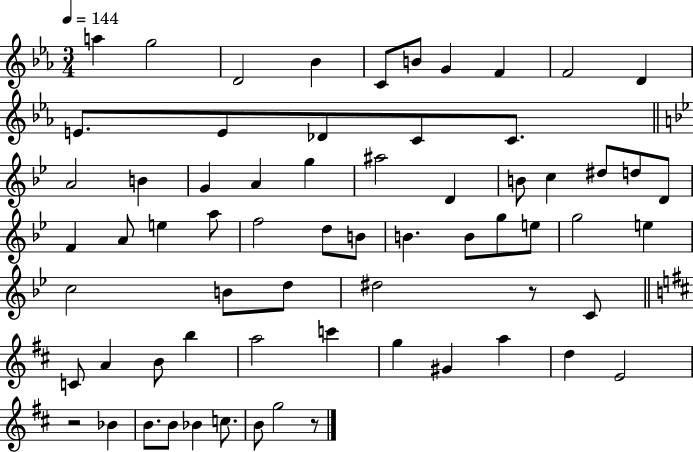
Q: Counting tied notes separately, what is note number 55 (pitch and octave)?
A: D5